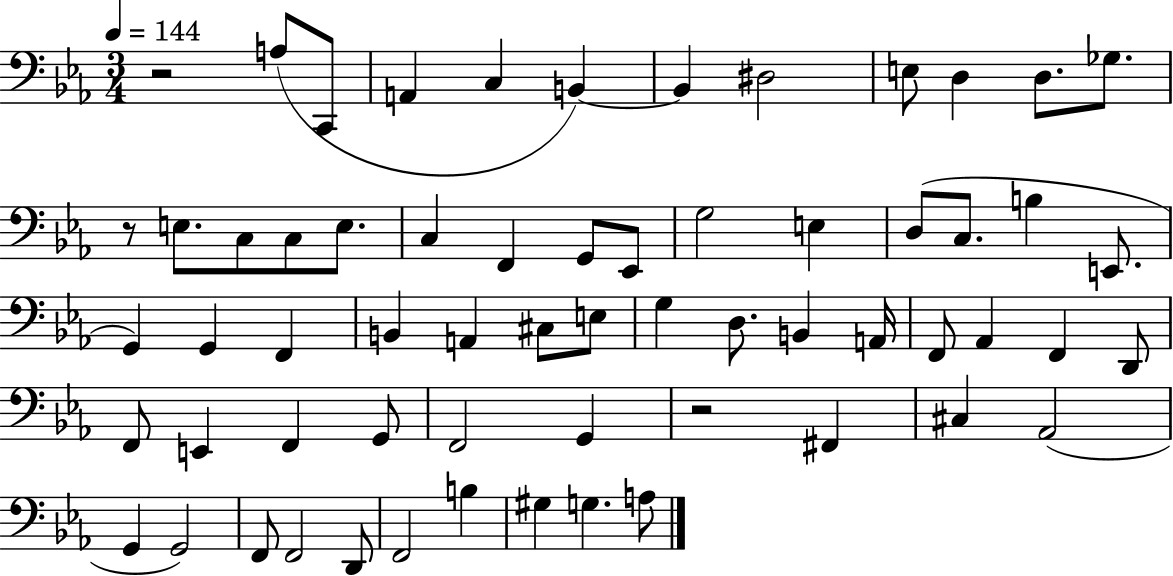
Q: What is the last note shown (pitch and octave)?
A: A3